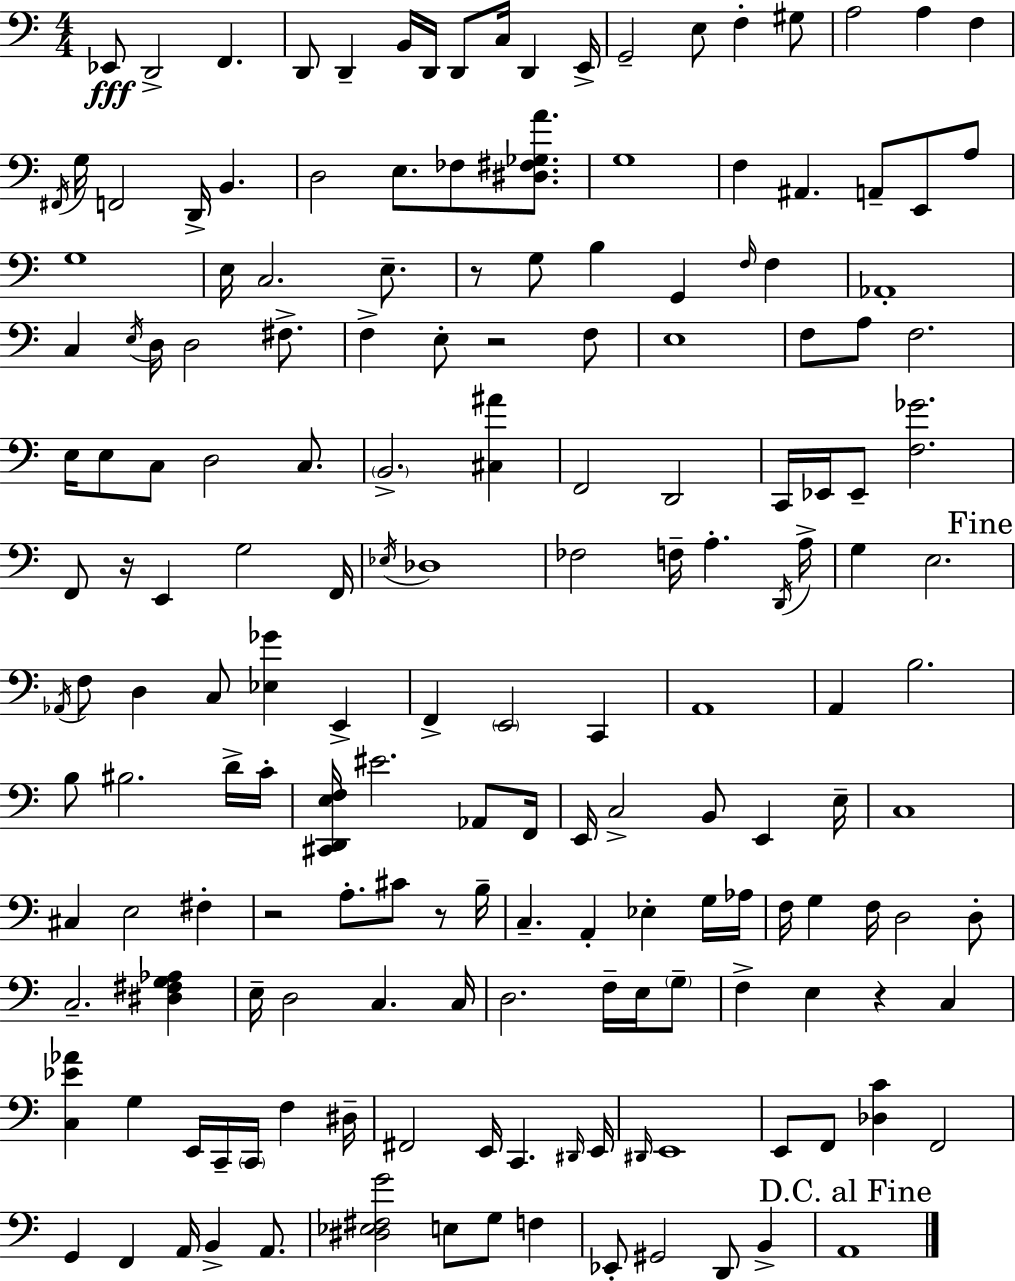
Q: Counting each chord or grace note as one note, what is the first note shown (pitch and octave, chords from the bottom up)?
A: Eb2